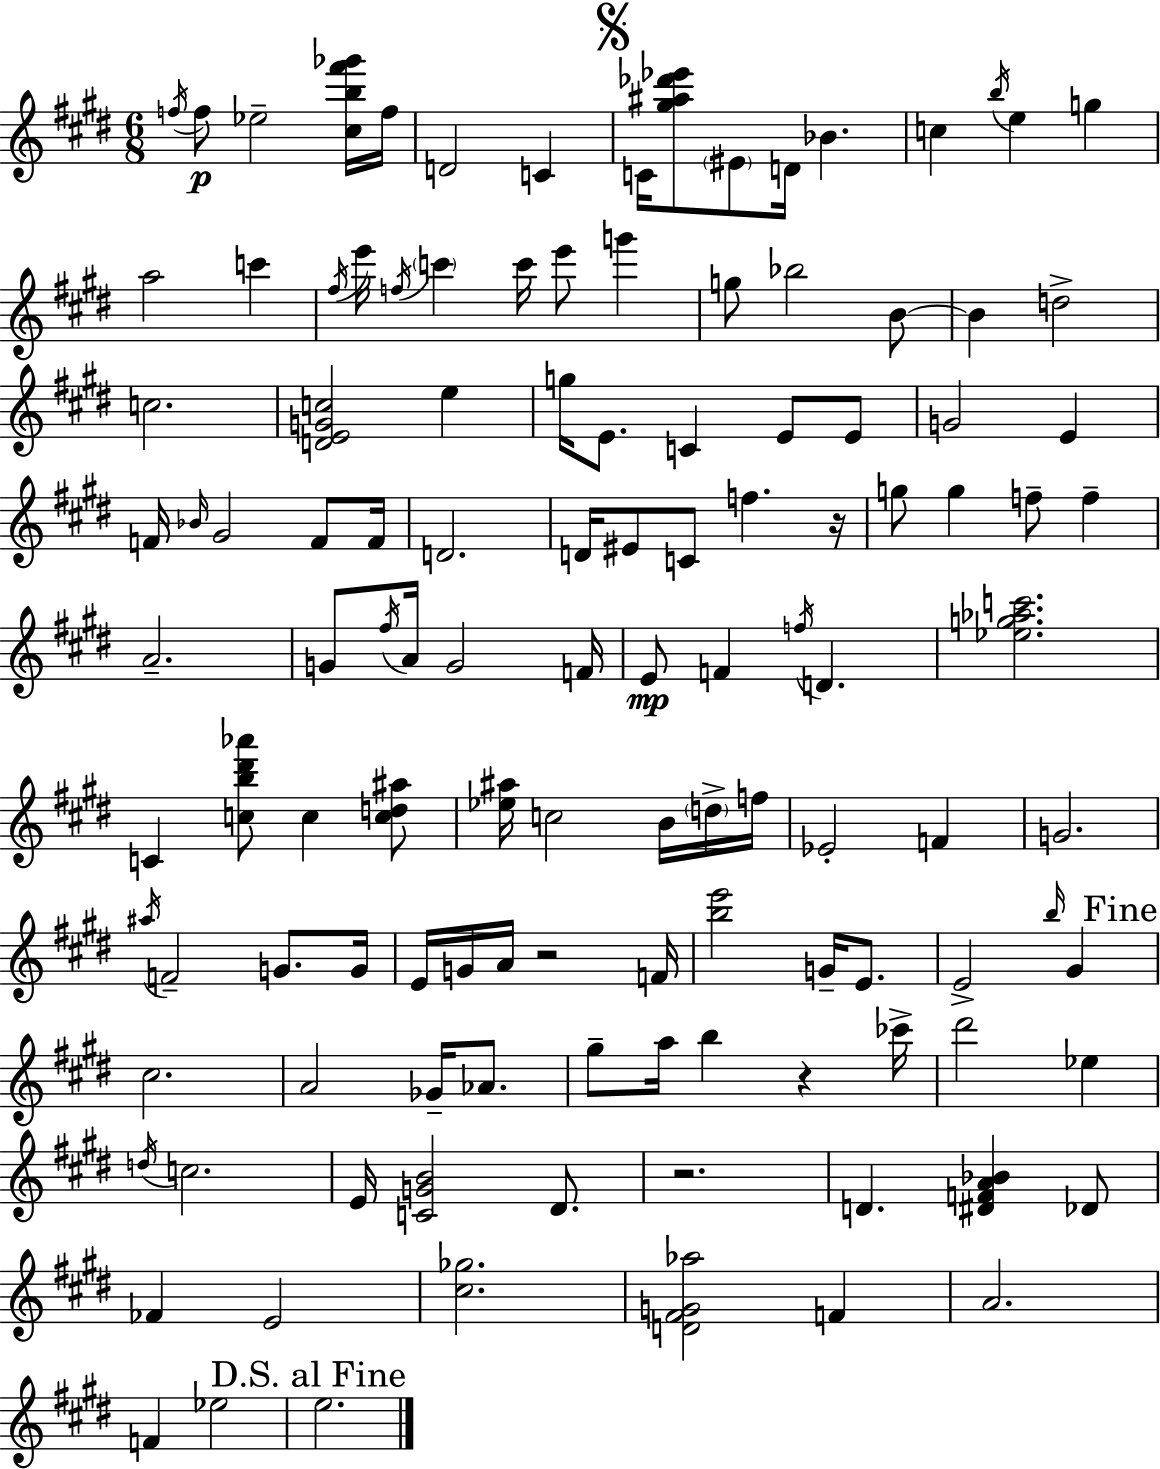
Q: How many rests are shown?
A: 4